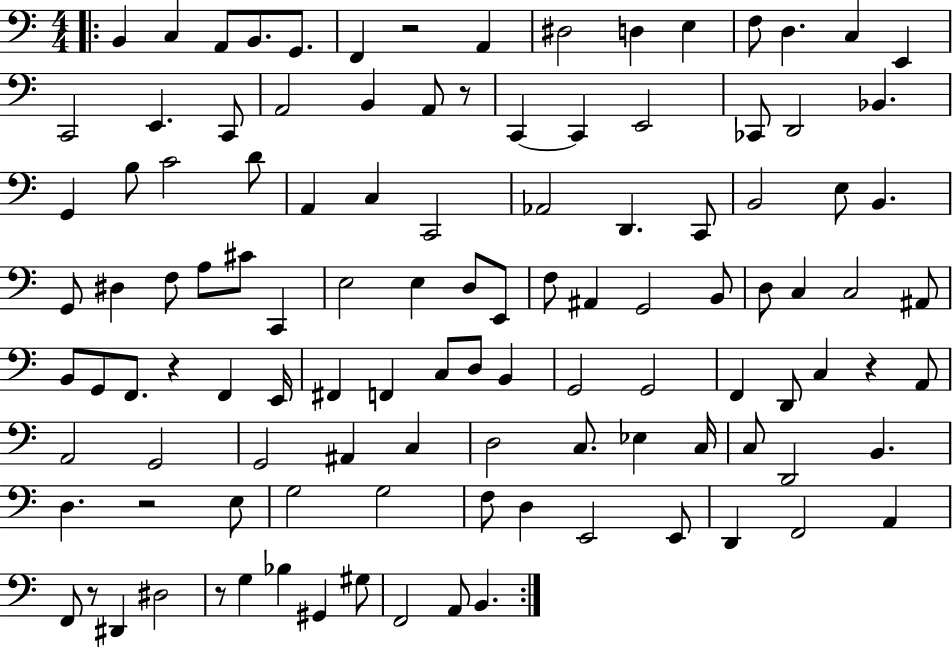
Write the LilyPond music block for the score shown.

{
  \clef bass
  \numericTimeSignature
  \time 4/4
  \key c \major
  \repeat volta 2 { \bar ".|:" b,4 c4 a,8 b,8. g,8. | f,4 r2 a,4 | dis2 d4 e4 | f8 d4. c4 e,4 | \break c,2 e,4. c,8 | a,2 b,4 a,8 r8 | c,4~ c,4 e,2 | ces,8 d,2 bes,4. | \break g,4 b8 c'2 d'8 | a,4 c4 c,2 | aes,2 d,4. c,8 | b,2 e8 b,4. | \break g,8 dis4 f8 a8 cis'8 c,4 | e2 e4 d8 e,8 | f8 ais,4 g,2 b,8 | d8 c4 c2 ais,8 | \break b,8 g,8 f,8. r4 f,4 e,16 | fis,4 f,4 c8 d8 b,4 | g,2 g,2 | f,4 d,8 c4 r4 a,8 | \break a,2 g,2 | g,2 ais,4 c4 | d2 c8. ees4 c16 | c8 d,2 b,4. | \break d4. r2 e8 | g2 g2 | f8 d4 e,2 e,8 | d,4 f,2 a,4 | \break f,8 r8 dis,4 dis2 | r8 g4 bes4 gis,4 gis8 | f,2 a,8 b,4. | }
}